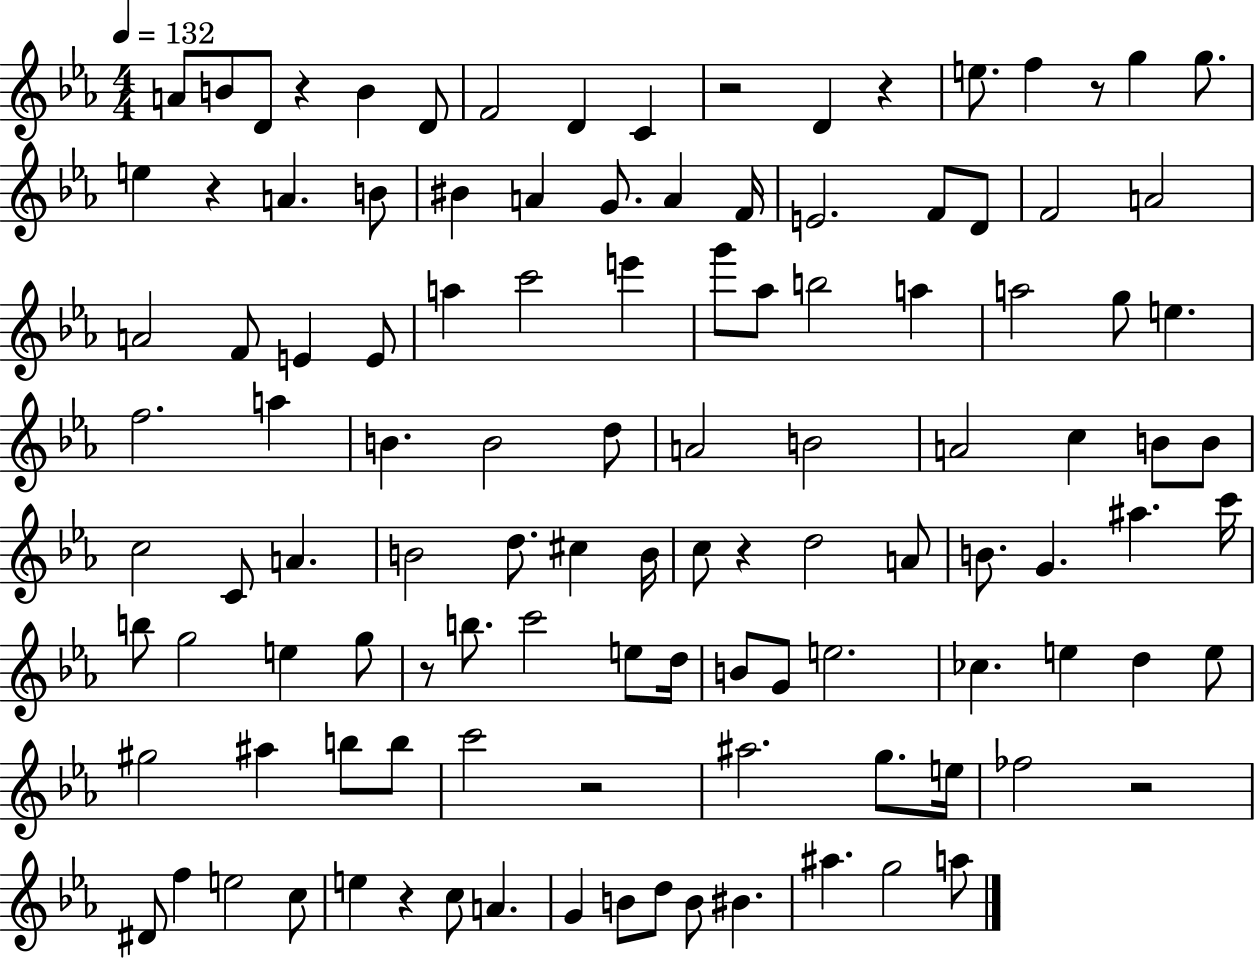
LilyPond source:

{
  \clef treble
  \numericTimeSignature
  \time 4/4
  \key ees \major
  \tempo 4 = 132
  a'8 b'8 d'8 r4 b'4 d'8 | f'2 d'4 c'4 | r2 d'4 r4 | e''8. f''4 r8 g''4 g''8. | \break e''4 r4 a'4. b'8 | bis'4 a'4 g'8. a'4 f'16 | e'2. f'8 d'8 | f'2 a'2 | \break a'2 f'8 e'4 e'8 | a''4 c'''2 e'''4 | g'''8 aes''8 b''2 a''4 | a''2 g''8 e''4. | \break f''2. a''4 | b'4. b'2 d''8 | a'2 b'2 | a'2 c''4 b'8 b'8 | \break c''2 c'8 a'4. | b'2 d''8. cis''4 b'16 | c''8 r4 d''2 a'8 | b'8. g'4. ais''4. c'''16 | \break b''8 g''2 e''4 g''8 | r8 b''8. c'''2 e''8 d''16 | b'8 g'8 e''2. | ces''4. e''4 d''4 e''8 | \break gis''2 ais''4 b''8 b''8 | c'''2 r2 | ais''2. g''8. e''16 | fes''2 r2 | \break dis'8 f''4 e''2 c''8 | e''4 r4 c''8 a'4. | g'4 b'8 d''8 b'8 bis'4. | ais''4. g''2 a''8 | \break \bar "|."
}